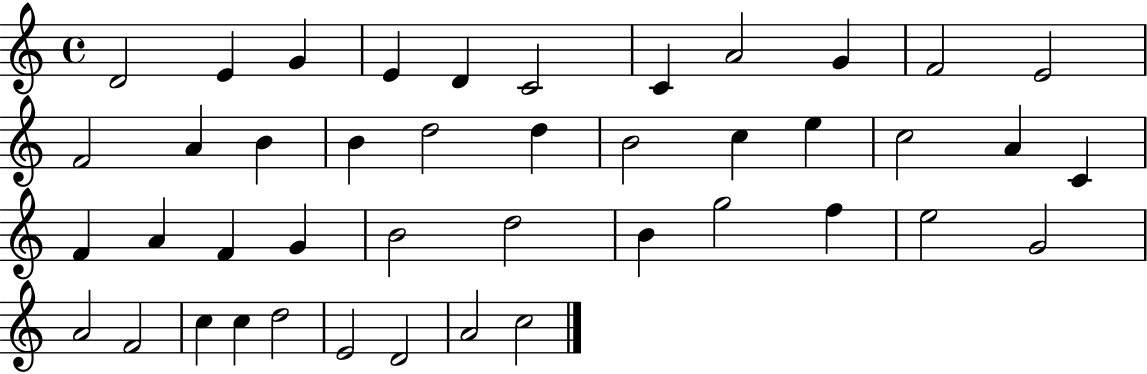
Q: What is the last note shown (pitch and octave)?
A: C5